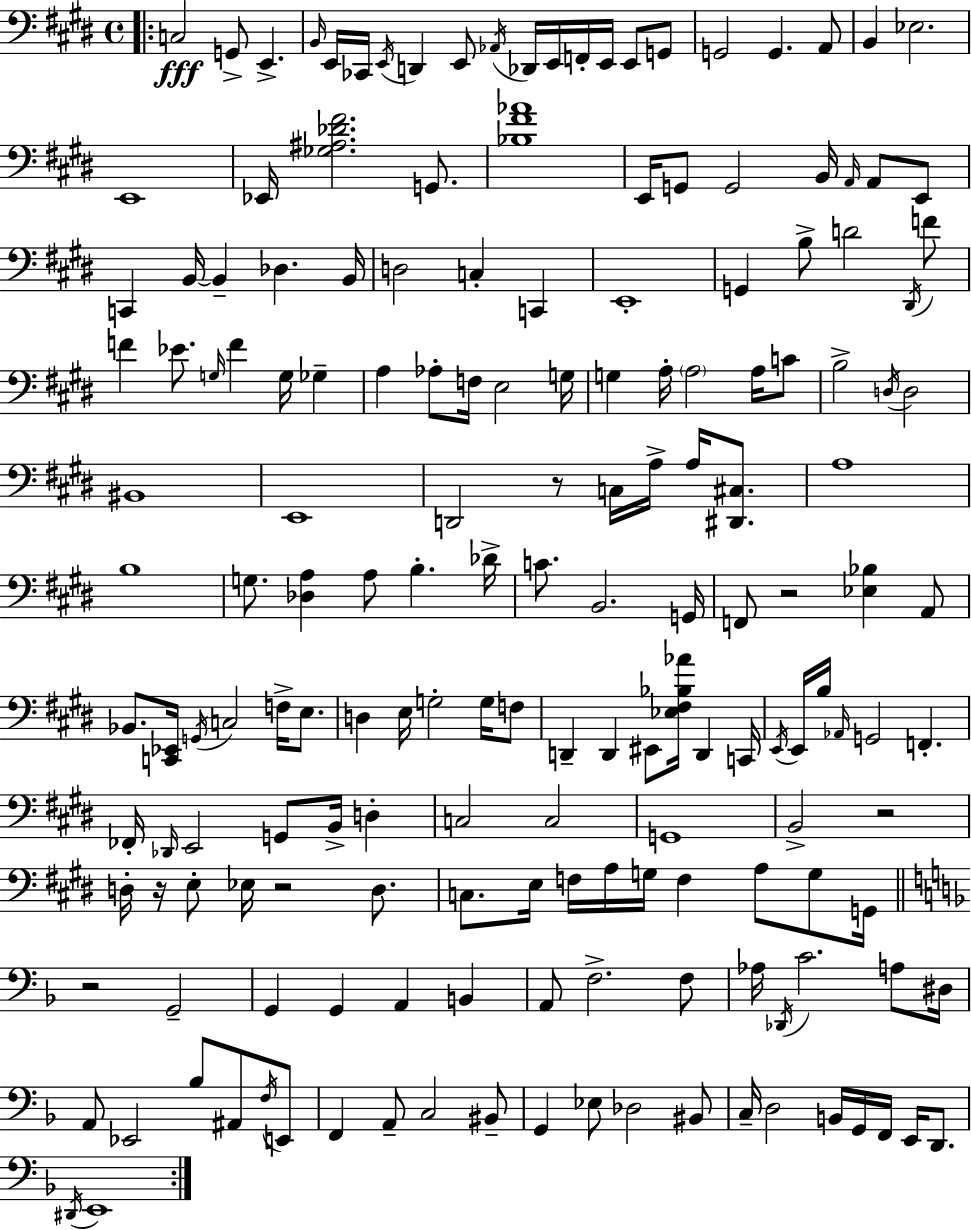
{
  \clef bass
  \time 4/4
  \defaultTimeSignature
  \key e \major
  \repeat volta 2 { \bar ".|:" c2\fff g,8-> e,4.-> | \grace { b,16 } e,16 ces,16 \acciaccatura { e,16 } d,4 e,8 \acciaccatura { aes,16 } des,16 e,16 f,16-. e,16 e,8 g,8 | g,2 g,4. a,8 | b,4 ees2. | \break e,1 | ees,16 <ges ais des' fis'>2. g,8. | <bes fis' aes'>1 | e,16 g,8 g,2 b,16 \grace { a,16 } a,8 e,8 | \break c,4 b,16~ b,4-- des4. b,16 | d2 c4-. c,4 | e,1-. | g,4 b8-> d'2 \acciaccatura { dis,16 } f'8 | \break f'4 ees'8. \grace { g16 } f'4 g16 ges4-- | a4 aes8-. f16 e2 g16 | g4 a16-. \parenthesize a2 a16 c'8 | b2-> \acciaccatura { d16 } d2 | \break bis,1 | e,1 | d,2 r8 c16 a16-> a16 <dis, cis>8. | a1 | \break b1 | g8. <des a>4 a8 b4.-. des'16-> | c'8. b,2. g,16 | f,8 r2 <ees bes>4 a,8 | \break bes,8. <c, ees,>16 \acciaccatura { g,16 } c2 f16-> e8. | d4 e16 g2-. g16 f8 | d,4-- d,4 eis,8 <ees fis bes aes'>16 d,4 c,16 | \acciaccatura { e,16 } e,16 b16 \grace { aes,16 } g,2 f,4.-. | \break fes,16-. \grace { des,16 } e,2 g,8 b,16-> d4-. | c2 c2 | g,1 | b,2-> r2 | \break d16-. r16 e8-. ees16 r2 d8. | c8. e16 f16 a16 g16 f4 a8 g8 g,16 | \bar "||" \break \key d \minor r2 g,2-- | g,4 g,4 a,4 b,4 | a,8 f2.-> f8 | aes16 \acciaccatura { des,16 } c'2. a8 dis16 | \break a,8 ees,2 bes8 ais,8 \acciaccatura { f16 } e,8 | f,4 a,8-- c2 bis,8-- | g,4 ees8 des2 bis,8 | c16-- d2 b,16 g,16 f,16 e,16 d,8. | \break \acciaccatura { dis,16 } e,1 | }
}